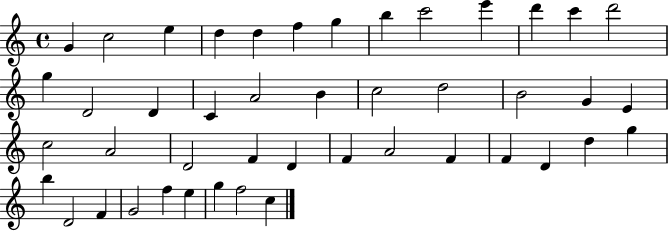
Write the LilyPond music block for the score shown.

{
  \clef treble
  \time 4/4
  \defaultTimeSignature
  \key c \major
  g'4 c''2 e''4 | d''4 d''4 f''4 g''4 | b''4 c'''2 e'''4 | d'''4 c'''4 d'''2 | \break g''4 d'2 d'4 | c'4 a'2 b'4 | c''2 d''2 | b'2 g'4 e'4 | \break c''2 a'2 | d'2 f'4 d'4 | f'4 a'2 f'4 | f'4 d'4 d''4 g''4 | \break b''4 d'2 f'4 | g'2 f''4 e''4 | g''4 f''2 c''4 | \bar "|."
}